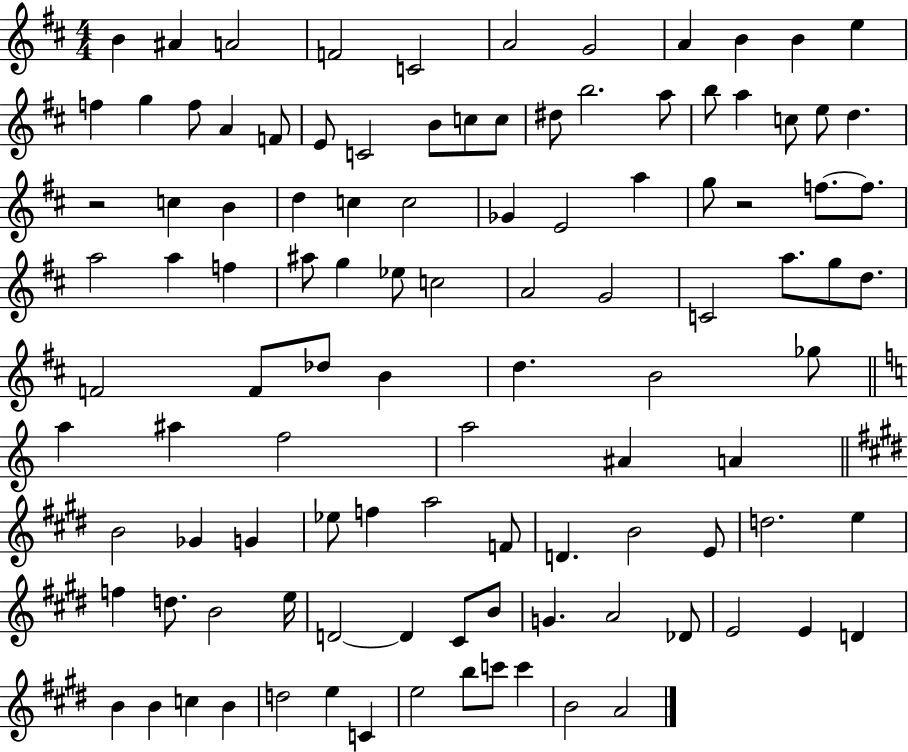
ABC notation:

X:1
T:
M:4/4
L:1/8
K:D
B2 ^A2 =A4 | =F4 =C4 | A4 G4 | A2 B2 B2 e2 |
=f2 g2 =f A2 =F | E =C4 B =c =c | ^d b6 a | b a2 =c e d3 |
z4 =c2 B2 | d2 =c2 =c4 | _G2 E4 a2 | g z4 =f3/2- =f3/2 |
a4 a2 =f2 | ^a g2 _e =c4 | A4 G4 | =C4 a3/2 g d3/2 |
=F4 =F _d B2 | d3 B4 _g ||
K:Am
a2 ^a2 f4 | a4 ^A2 =A2 ||
K:E
B4 _G2 =G2 | _e =f2 a4 =F | =D3 B4 E | =d6 e2 |
=f2 =d3/2 B4 e/2 | =D4- =D2 C B | =G3 A4 _D | E4 E2 =D2 |
B2 B2 =c2 B2 | =d4 e2 =C2 | e4 b =c' =c'2 | B4 A4 |]